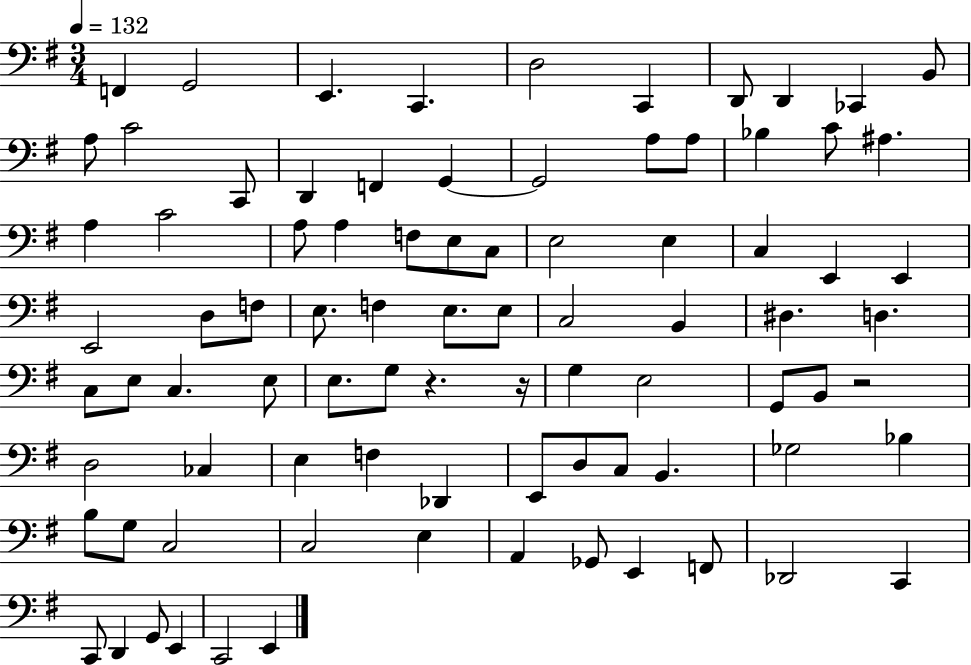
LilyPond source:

{
  \clef bass
  \numericTimeSignature
  \time 3/4
  \key g \major
  \tempo 4 = 132
  f,4 g,2 | e,4. c,4. | d2 c,4 | d,8 d,4 ces,4 b,8 | \break a8 c'2 c,8 | d,4 f,4 g,4~ | g,2 a8 a8 | bes4 c'8 ais4. | \break a4 c'2 | a8 a4 f8 e8 c8 | e2 e4 | c4 e,4 e,4 | \break e,2 d8 f8 | e8. f4 e8. e8 | c2 b,4 | dis4. d4. | \break c8 e8 c4. e8 | e8. g8 r4. r16 | g4 e2 | g,8 b,8 r2 | \break d2 ces4 | e4 f4 des,4 | e,8 d8 c8 b,4. | ges2 bes4 | \break b8 g8 c2 | c2 e4 | a,4 ges,8 e,4 f,8 | des,2 c,4 | \break c,8 d,4 g,8 e,4 | c,2 e,4 | \bar "|."
}